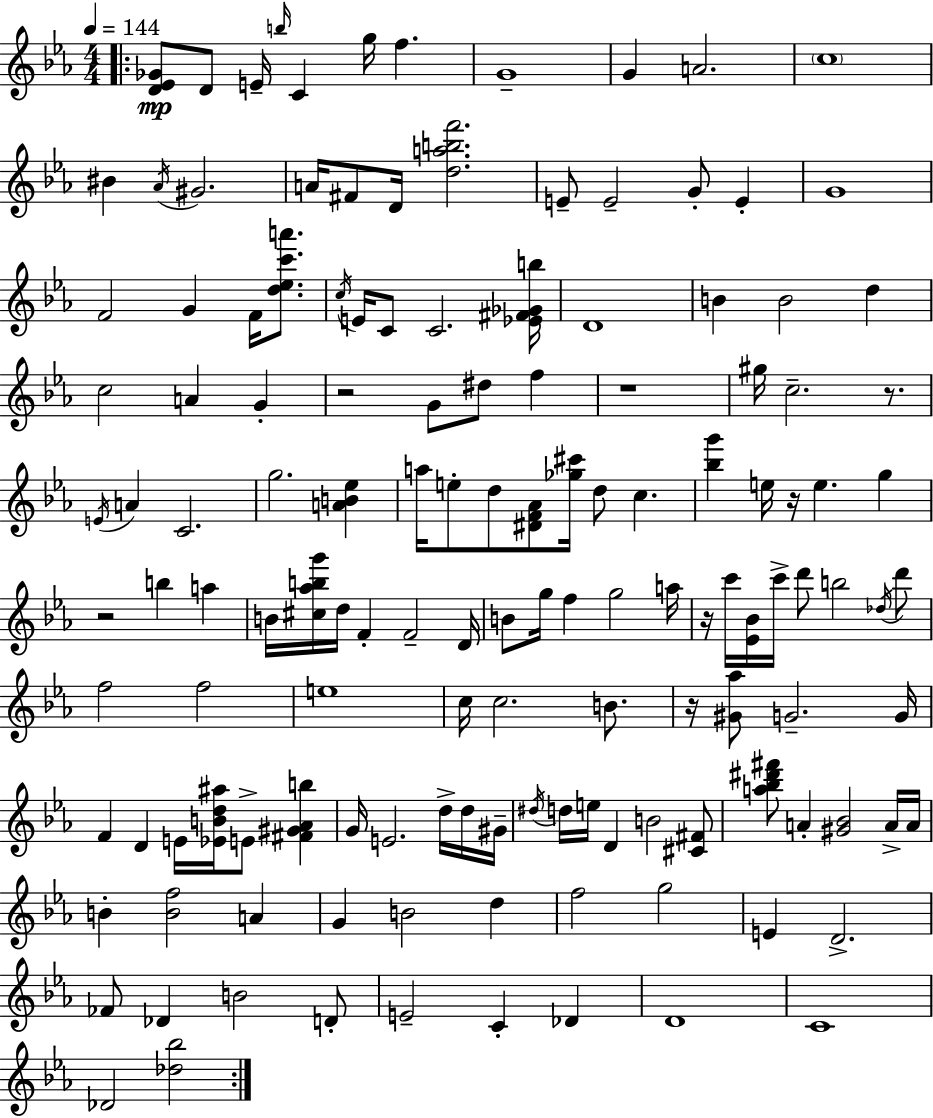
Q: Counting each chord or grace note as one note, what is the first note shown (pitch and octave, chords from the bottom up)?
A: [D4,Eb4,Gb4]